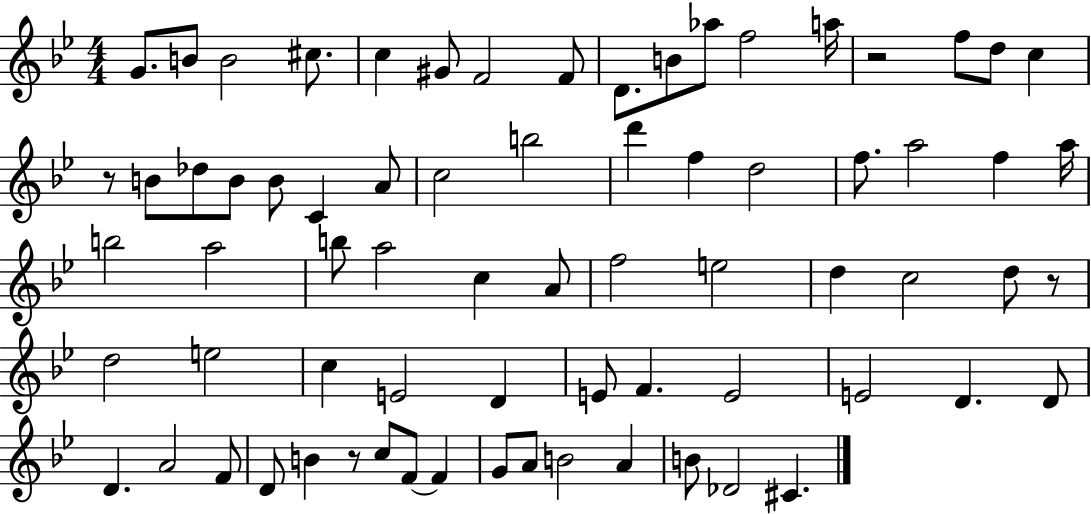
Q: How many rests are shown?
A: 4